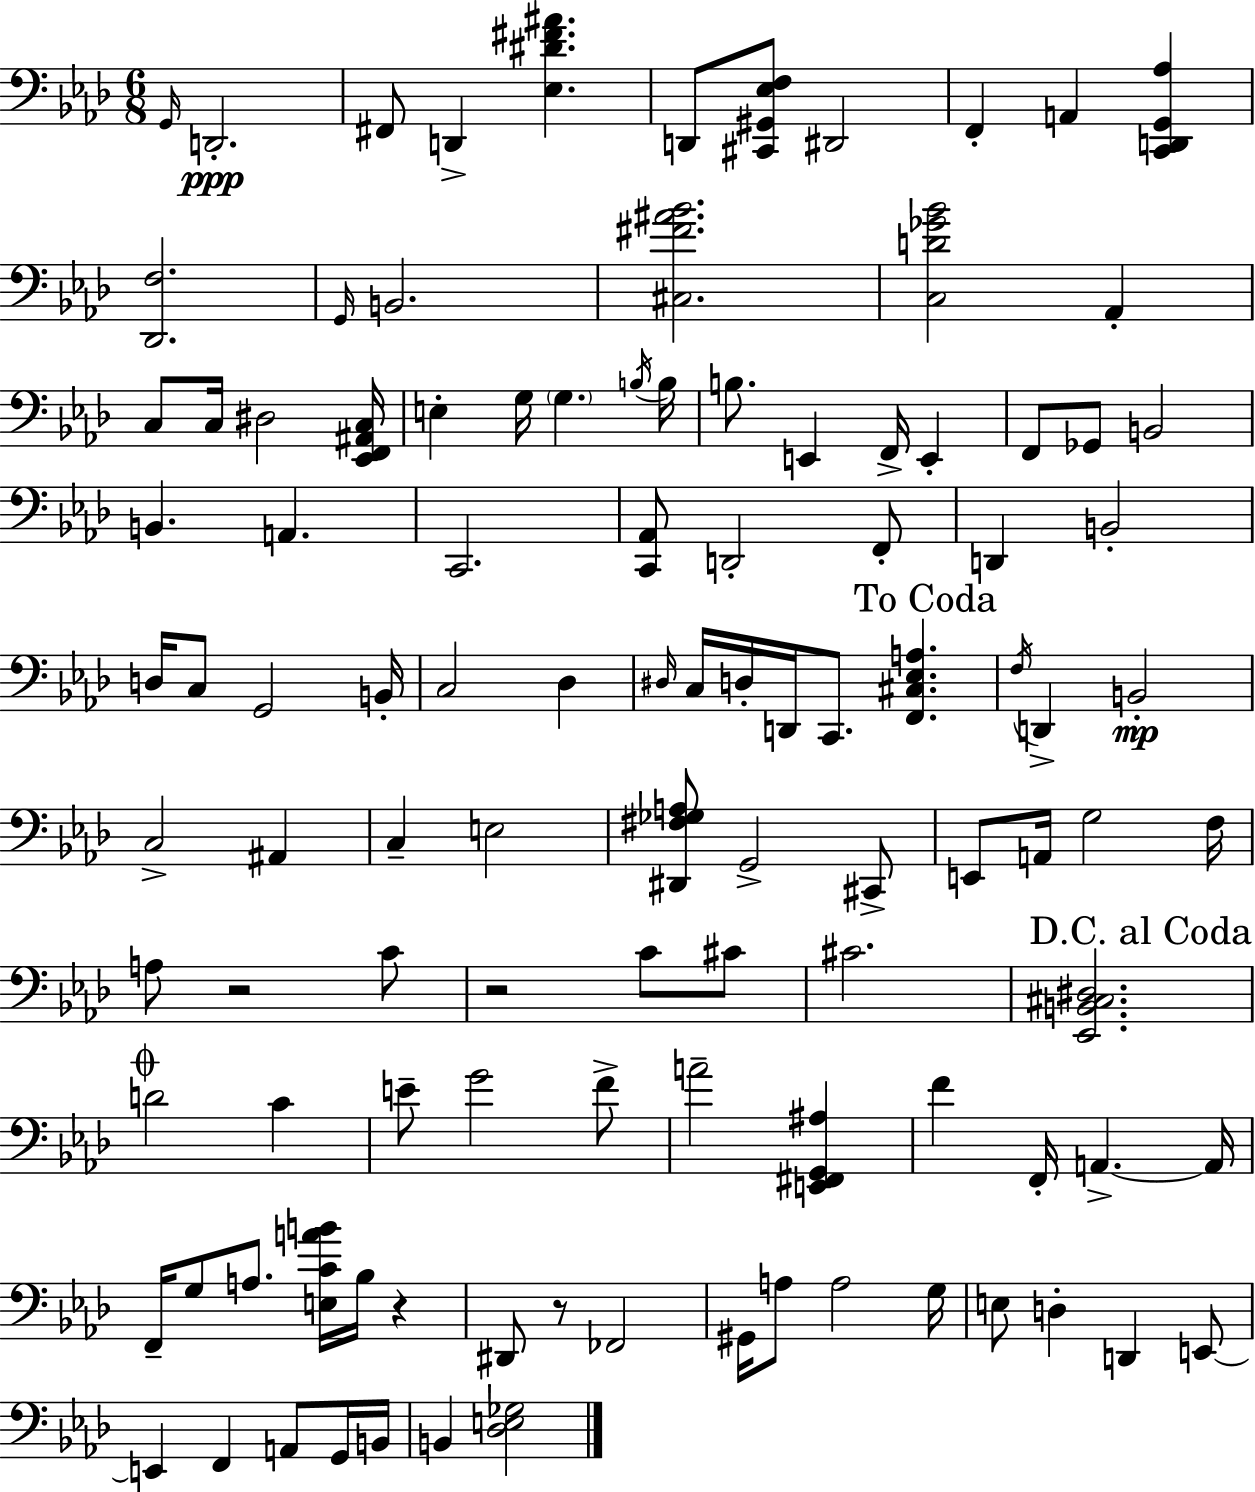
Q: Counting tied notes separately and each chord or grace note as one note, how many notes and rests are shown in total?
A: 110